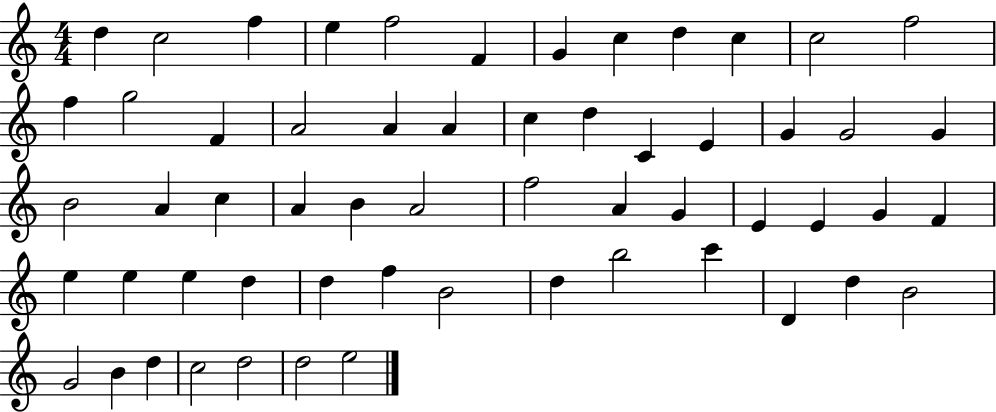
D5/q C5/h F5/q E5/q F5/h F4/q G4/q C5/q D5/q C5/q C5/h F5/h F5/q G5/h F4/q A4/h A4/q A4/q C5/q D5/q C4/q E4/q G4/q G4/h G4/q B4/h A4/q C5/q A4/q B4/q A4/h F5/h A4/q G4/q E4/q E4/q G4/q F4/q E5/q E5/q E5/q D5/q D5/q F5/q B4/h D5/q B5/h C6/q D4/q D5/q B4/h G4/h B4/q D5/q C5/h D5/h D5/h E5/h